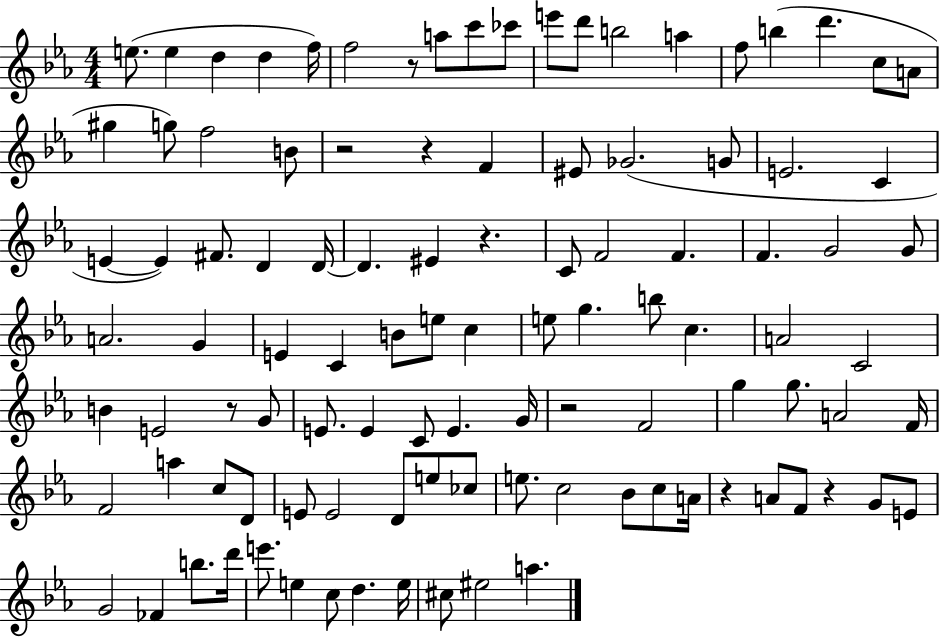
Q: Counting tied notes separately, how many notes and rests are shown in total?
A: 105